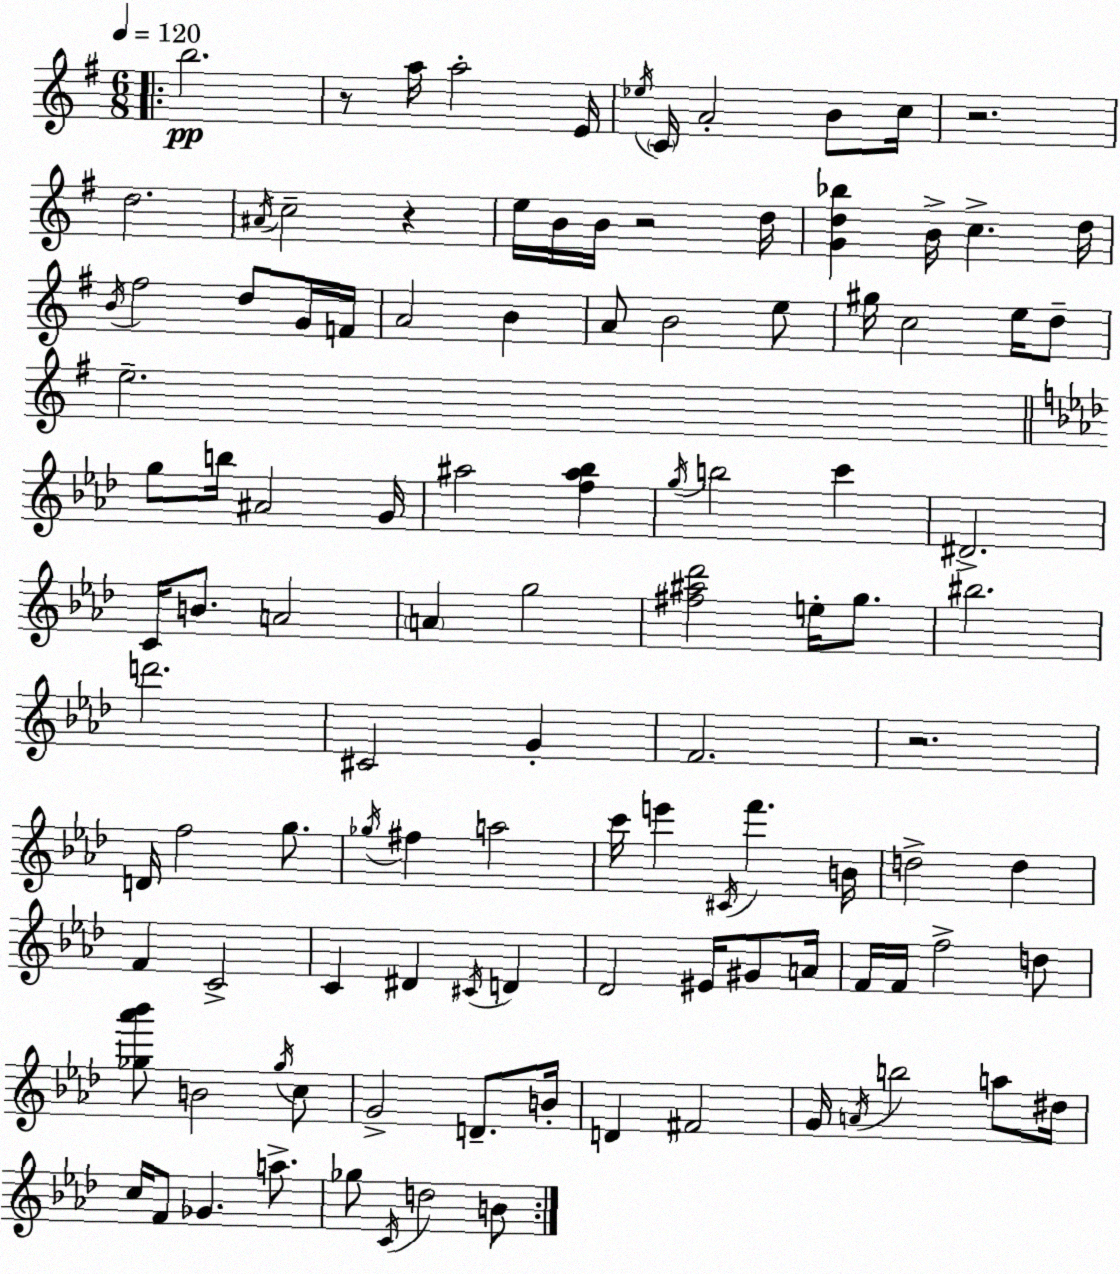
X:1
T:
M:6/8
L:1/8
Q:1/4=120
K:Em
|: !pp!b6 | z a/2 .a4 E/2 | {/_e/2} C/2 .A4 B c/2 | z6 |
d6 | {/^A/2} !tenuto!c4 z2 | e/2 B/2 B/2 z4 d/2 | [Gd_b]2 !accent!=B/2 !accent!c3 d/2 |
{/B/2} f4 d G/2 =F/2 | A4 B2 | A B4 e | ^g/2 c4 e/2 !tenuto!d |
!tenuto!e6 ||
K:Ab
g =b/2 ^A4 G/2 | ^a4 [f^ab]2 | {/g/2} =b4 c'2 | !accent!^D6 |
C/2 =B3/2 =A4 | =A2 g4 | [^f^ad']4 .=e/2 g3/2 | ^b6 |
=d'6 | ^C4 .G2 | F6 | z6 |
=D/2 f4 g3/2 | {/_g/2} ^f2 =a4 | c'/2 =e'2 {/^C/2} f'3 =B/2 | !accent!=d4 =d2 |
F2 !accent!C4 | C2 ^D2 {/^C/2} =D2 | D4 ^E/2 ^G =A/2 | F/2 F/2 !accent!f4 =d |
[_ga'b'] =B4 {/_g/2} c | !accent!G4 !tenuto!=D3/2 .=B/2 | =D2 ^F4 | G/2 {/=A/2} =b4 =a ^d/2 |
c/2 F _G3 !accent!=a3/2 | _g {/C/2} =d4 =B :|